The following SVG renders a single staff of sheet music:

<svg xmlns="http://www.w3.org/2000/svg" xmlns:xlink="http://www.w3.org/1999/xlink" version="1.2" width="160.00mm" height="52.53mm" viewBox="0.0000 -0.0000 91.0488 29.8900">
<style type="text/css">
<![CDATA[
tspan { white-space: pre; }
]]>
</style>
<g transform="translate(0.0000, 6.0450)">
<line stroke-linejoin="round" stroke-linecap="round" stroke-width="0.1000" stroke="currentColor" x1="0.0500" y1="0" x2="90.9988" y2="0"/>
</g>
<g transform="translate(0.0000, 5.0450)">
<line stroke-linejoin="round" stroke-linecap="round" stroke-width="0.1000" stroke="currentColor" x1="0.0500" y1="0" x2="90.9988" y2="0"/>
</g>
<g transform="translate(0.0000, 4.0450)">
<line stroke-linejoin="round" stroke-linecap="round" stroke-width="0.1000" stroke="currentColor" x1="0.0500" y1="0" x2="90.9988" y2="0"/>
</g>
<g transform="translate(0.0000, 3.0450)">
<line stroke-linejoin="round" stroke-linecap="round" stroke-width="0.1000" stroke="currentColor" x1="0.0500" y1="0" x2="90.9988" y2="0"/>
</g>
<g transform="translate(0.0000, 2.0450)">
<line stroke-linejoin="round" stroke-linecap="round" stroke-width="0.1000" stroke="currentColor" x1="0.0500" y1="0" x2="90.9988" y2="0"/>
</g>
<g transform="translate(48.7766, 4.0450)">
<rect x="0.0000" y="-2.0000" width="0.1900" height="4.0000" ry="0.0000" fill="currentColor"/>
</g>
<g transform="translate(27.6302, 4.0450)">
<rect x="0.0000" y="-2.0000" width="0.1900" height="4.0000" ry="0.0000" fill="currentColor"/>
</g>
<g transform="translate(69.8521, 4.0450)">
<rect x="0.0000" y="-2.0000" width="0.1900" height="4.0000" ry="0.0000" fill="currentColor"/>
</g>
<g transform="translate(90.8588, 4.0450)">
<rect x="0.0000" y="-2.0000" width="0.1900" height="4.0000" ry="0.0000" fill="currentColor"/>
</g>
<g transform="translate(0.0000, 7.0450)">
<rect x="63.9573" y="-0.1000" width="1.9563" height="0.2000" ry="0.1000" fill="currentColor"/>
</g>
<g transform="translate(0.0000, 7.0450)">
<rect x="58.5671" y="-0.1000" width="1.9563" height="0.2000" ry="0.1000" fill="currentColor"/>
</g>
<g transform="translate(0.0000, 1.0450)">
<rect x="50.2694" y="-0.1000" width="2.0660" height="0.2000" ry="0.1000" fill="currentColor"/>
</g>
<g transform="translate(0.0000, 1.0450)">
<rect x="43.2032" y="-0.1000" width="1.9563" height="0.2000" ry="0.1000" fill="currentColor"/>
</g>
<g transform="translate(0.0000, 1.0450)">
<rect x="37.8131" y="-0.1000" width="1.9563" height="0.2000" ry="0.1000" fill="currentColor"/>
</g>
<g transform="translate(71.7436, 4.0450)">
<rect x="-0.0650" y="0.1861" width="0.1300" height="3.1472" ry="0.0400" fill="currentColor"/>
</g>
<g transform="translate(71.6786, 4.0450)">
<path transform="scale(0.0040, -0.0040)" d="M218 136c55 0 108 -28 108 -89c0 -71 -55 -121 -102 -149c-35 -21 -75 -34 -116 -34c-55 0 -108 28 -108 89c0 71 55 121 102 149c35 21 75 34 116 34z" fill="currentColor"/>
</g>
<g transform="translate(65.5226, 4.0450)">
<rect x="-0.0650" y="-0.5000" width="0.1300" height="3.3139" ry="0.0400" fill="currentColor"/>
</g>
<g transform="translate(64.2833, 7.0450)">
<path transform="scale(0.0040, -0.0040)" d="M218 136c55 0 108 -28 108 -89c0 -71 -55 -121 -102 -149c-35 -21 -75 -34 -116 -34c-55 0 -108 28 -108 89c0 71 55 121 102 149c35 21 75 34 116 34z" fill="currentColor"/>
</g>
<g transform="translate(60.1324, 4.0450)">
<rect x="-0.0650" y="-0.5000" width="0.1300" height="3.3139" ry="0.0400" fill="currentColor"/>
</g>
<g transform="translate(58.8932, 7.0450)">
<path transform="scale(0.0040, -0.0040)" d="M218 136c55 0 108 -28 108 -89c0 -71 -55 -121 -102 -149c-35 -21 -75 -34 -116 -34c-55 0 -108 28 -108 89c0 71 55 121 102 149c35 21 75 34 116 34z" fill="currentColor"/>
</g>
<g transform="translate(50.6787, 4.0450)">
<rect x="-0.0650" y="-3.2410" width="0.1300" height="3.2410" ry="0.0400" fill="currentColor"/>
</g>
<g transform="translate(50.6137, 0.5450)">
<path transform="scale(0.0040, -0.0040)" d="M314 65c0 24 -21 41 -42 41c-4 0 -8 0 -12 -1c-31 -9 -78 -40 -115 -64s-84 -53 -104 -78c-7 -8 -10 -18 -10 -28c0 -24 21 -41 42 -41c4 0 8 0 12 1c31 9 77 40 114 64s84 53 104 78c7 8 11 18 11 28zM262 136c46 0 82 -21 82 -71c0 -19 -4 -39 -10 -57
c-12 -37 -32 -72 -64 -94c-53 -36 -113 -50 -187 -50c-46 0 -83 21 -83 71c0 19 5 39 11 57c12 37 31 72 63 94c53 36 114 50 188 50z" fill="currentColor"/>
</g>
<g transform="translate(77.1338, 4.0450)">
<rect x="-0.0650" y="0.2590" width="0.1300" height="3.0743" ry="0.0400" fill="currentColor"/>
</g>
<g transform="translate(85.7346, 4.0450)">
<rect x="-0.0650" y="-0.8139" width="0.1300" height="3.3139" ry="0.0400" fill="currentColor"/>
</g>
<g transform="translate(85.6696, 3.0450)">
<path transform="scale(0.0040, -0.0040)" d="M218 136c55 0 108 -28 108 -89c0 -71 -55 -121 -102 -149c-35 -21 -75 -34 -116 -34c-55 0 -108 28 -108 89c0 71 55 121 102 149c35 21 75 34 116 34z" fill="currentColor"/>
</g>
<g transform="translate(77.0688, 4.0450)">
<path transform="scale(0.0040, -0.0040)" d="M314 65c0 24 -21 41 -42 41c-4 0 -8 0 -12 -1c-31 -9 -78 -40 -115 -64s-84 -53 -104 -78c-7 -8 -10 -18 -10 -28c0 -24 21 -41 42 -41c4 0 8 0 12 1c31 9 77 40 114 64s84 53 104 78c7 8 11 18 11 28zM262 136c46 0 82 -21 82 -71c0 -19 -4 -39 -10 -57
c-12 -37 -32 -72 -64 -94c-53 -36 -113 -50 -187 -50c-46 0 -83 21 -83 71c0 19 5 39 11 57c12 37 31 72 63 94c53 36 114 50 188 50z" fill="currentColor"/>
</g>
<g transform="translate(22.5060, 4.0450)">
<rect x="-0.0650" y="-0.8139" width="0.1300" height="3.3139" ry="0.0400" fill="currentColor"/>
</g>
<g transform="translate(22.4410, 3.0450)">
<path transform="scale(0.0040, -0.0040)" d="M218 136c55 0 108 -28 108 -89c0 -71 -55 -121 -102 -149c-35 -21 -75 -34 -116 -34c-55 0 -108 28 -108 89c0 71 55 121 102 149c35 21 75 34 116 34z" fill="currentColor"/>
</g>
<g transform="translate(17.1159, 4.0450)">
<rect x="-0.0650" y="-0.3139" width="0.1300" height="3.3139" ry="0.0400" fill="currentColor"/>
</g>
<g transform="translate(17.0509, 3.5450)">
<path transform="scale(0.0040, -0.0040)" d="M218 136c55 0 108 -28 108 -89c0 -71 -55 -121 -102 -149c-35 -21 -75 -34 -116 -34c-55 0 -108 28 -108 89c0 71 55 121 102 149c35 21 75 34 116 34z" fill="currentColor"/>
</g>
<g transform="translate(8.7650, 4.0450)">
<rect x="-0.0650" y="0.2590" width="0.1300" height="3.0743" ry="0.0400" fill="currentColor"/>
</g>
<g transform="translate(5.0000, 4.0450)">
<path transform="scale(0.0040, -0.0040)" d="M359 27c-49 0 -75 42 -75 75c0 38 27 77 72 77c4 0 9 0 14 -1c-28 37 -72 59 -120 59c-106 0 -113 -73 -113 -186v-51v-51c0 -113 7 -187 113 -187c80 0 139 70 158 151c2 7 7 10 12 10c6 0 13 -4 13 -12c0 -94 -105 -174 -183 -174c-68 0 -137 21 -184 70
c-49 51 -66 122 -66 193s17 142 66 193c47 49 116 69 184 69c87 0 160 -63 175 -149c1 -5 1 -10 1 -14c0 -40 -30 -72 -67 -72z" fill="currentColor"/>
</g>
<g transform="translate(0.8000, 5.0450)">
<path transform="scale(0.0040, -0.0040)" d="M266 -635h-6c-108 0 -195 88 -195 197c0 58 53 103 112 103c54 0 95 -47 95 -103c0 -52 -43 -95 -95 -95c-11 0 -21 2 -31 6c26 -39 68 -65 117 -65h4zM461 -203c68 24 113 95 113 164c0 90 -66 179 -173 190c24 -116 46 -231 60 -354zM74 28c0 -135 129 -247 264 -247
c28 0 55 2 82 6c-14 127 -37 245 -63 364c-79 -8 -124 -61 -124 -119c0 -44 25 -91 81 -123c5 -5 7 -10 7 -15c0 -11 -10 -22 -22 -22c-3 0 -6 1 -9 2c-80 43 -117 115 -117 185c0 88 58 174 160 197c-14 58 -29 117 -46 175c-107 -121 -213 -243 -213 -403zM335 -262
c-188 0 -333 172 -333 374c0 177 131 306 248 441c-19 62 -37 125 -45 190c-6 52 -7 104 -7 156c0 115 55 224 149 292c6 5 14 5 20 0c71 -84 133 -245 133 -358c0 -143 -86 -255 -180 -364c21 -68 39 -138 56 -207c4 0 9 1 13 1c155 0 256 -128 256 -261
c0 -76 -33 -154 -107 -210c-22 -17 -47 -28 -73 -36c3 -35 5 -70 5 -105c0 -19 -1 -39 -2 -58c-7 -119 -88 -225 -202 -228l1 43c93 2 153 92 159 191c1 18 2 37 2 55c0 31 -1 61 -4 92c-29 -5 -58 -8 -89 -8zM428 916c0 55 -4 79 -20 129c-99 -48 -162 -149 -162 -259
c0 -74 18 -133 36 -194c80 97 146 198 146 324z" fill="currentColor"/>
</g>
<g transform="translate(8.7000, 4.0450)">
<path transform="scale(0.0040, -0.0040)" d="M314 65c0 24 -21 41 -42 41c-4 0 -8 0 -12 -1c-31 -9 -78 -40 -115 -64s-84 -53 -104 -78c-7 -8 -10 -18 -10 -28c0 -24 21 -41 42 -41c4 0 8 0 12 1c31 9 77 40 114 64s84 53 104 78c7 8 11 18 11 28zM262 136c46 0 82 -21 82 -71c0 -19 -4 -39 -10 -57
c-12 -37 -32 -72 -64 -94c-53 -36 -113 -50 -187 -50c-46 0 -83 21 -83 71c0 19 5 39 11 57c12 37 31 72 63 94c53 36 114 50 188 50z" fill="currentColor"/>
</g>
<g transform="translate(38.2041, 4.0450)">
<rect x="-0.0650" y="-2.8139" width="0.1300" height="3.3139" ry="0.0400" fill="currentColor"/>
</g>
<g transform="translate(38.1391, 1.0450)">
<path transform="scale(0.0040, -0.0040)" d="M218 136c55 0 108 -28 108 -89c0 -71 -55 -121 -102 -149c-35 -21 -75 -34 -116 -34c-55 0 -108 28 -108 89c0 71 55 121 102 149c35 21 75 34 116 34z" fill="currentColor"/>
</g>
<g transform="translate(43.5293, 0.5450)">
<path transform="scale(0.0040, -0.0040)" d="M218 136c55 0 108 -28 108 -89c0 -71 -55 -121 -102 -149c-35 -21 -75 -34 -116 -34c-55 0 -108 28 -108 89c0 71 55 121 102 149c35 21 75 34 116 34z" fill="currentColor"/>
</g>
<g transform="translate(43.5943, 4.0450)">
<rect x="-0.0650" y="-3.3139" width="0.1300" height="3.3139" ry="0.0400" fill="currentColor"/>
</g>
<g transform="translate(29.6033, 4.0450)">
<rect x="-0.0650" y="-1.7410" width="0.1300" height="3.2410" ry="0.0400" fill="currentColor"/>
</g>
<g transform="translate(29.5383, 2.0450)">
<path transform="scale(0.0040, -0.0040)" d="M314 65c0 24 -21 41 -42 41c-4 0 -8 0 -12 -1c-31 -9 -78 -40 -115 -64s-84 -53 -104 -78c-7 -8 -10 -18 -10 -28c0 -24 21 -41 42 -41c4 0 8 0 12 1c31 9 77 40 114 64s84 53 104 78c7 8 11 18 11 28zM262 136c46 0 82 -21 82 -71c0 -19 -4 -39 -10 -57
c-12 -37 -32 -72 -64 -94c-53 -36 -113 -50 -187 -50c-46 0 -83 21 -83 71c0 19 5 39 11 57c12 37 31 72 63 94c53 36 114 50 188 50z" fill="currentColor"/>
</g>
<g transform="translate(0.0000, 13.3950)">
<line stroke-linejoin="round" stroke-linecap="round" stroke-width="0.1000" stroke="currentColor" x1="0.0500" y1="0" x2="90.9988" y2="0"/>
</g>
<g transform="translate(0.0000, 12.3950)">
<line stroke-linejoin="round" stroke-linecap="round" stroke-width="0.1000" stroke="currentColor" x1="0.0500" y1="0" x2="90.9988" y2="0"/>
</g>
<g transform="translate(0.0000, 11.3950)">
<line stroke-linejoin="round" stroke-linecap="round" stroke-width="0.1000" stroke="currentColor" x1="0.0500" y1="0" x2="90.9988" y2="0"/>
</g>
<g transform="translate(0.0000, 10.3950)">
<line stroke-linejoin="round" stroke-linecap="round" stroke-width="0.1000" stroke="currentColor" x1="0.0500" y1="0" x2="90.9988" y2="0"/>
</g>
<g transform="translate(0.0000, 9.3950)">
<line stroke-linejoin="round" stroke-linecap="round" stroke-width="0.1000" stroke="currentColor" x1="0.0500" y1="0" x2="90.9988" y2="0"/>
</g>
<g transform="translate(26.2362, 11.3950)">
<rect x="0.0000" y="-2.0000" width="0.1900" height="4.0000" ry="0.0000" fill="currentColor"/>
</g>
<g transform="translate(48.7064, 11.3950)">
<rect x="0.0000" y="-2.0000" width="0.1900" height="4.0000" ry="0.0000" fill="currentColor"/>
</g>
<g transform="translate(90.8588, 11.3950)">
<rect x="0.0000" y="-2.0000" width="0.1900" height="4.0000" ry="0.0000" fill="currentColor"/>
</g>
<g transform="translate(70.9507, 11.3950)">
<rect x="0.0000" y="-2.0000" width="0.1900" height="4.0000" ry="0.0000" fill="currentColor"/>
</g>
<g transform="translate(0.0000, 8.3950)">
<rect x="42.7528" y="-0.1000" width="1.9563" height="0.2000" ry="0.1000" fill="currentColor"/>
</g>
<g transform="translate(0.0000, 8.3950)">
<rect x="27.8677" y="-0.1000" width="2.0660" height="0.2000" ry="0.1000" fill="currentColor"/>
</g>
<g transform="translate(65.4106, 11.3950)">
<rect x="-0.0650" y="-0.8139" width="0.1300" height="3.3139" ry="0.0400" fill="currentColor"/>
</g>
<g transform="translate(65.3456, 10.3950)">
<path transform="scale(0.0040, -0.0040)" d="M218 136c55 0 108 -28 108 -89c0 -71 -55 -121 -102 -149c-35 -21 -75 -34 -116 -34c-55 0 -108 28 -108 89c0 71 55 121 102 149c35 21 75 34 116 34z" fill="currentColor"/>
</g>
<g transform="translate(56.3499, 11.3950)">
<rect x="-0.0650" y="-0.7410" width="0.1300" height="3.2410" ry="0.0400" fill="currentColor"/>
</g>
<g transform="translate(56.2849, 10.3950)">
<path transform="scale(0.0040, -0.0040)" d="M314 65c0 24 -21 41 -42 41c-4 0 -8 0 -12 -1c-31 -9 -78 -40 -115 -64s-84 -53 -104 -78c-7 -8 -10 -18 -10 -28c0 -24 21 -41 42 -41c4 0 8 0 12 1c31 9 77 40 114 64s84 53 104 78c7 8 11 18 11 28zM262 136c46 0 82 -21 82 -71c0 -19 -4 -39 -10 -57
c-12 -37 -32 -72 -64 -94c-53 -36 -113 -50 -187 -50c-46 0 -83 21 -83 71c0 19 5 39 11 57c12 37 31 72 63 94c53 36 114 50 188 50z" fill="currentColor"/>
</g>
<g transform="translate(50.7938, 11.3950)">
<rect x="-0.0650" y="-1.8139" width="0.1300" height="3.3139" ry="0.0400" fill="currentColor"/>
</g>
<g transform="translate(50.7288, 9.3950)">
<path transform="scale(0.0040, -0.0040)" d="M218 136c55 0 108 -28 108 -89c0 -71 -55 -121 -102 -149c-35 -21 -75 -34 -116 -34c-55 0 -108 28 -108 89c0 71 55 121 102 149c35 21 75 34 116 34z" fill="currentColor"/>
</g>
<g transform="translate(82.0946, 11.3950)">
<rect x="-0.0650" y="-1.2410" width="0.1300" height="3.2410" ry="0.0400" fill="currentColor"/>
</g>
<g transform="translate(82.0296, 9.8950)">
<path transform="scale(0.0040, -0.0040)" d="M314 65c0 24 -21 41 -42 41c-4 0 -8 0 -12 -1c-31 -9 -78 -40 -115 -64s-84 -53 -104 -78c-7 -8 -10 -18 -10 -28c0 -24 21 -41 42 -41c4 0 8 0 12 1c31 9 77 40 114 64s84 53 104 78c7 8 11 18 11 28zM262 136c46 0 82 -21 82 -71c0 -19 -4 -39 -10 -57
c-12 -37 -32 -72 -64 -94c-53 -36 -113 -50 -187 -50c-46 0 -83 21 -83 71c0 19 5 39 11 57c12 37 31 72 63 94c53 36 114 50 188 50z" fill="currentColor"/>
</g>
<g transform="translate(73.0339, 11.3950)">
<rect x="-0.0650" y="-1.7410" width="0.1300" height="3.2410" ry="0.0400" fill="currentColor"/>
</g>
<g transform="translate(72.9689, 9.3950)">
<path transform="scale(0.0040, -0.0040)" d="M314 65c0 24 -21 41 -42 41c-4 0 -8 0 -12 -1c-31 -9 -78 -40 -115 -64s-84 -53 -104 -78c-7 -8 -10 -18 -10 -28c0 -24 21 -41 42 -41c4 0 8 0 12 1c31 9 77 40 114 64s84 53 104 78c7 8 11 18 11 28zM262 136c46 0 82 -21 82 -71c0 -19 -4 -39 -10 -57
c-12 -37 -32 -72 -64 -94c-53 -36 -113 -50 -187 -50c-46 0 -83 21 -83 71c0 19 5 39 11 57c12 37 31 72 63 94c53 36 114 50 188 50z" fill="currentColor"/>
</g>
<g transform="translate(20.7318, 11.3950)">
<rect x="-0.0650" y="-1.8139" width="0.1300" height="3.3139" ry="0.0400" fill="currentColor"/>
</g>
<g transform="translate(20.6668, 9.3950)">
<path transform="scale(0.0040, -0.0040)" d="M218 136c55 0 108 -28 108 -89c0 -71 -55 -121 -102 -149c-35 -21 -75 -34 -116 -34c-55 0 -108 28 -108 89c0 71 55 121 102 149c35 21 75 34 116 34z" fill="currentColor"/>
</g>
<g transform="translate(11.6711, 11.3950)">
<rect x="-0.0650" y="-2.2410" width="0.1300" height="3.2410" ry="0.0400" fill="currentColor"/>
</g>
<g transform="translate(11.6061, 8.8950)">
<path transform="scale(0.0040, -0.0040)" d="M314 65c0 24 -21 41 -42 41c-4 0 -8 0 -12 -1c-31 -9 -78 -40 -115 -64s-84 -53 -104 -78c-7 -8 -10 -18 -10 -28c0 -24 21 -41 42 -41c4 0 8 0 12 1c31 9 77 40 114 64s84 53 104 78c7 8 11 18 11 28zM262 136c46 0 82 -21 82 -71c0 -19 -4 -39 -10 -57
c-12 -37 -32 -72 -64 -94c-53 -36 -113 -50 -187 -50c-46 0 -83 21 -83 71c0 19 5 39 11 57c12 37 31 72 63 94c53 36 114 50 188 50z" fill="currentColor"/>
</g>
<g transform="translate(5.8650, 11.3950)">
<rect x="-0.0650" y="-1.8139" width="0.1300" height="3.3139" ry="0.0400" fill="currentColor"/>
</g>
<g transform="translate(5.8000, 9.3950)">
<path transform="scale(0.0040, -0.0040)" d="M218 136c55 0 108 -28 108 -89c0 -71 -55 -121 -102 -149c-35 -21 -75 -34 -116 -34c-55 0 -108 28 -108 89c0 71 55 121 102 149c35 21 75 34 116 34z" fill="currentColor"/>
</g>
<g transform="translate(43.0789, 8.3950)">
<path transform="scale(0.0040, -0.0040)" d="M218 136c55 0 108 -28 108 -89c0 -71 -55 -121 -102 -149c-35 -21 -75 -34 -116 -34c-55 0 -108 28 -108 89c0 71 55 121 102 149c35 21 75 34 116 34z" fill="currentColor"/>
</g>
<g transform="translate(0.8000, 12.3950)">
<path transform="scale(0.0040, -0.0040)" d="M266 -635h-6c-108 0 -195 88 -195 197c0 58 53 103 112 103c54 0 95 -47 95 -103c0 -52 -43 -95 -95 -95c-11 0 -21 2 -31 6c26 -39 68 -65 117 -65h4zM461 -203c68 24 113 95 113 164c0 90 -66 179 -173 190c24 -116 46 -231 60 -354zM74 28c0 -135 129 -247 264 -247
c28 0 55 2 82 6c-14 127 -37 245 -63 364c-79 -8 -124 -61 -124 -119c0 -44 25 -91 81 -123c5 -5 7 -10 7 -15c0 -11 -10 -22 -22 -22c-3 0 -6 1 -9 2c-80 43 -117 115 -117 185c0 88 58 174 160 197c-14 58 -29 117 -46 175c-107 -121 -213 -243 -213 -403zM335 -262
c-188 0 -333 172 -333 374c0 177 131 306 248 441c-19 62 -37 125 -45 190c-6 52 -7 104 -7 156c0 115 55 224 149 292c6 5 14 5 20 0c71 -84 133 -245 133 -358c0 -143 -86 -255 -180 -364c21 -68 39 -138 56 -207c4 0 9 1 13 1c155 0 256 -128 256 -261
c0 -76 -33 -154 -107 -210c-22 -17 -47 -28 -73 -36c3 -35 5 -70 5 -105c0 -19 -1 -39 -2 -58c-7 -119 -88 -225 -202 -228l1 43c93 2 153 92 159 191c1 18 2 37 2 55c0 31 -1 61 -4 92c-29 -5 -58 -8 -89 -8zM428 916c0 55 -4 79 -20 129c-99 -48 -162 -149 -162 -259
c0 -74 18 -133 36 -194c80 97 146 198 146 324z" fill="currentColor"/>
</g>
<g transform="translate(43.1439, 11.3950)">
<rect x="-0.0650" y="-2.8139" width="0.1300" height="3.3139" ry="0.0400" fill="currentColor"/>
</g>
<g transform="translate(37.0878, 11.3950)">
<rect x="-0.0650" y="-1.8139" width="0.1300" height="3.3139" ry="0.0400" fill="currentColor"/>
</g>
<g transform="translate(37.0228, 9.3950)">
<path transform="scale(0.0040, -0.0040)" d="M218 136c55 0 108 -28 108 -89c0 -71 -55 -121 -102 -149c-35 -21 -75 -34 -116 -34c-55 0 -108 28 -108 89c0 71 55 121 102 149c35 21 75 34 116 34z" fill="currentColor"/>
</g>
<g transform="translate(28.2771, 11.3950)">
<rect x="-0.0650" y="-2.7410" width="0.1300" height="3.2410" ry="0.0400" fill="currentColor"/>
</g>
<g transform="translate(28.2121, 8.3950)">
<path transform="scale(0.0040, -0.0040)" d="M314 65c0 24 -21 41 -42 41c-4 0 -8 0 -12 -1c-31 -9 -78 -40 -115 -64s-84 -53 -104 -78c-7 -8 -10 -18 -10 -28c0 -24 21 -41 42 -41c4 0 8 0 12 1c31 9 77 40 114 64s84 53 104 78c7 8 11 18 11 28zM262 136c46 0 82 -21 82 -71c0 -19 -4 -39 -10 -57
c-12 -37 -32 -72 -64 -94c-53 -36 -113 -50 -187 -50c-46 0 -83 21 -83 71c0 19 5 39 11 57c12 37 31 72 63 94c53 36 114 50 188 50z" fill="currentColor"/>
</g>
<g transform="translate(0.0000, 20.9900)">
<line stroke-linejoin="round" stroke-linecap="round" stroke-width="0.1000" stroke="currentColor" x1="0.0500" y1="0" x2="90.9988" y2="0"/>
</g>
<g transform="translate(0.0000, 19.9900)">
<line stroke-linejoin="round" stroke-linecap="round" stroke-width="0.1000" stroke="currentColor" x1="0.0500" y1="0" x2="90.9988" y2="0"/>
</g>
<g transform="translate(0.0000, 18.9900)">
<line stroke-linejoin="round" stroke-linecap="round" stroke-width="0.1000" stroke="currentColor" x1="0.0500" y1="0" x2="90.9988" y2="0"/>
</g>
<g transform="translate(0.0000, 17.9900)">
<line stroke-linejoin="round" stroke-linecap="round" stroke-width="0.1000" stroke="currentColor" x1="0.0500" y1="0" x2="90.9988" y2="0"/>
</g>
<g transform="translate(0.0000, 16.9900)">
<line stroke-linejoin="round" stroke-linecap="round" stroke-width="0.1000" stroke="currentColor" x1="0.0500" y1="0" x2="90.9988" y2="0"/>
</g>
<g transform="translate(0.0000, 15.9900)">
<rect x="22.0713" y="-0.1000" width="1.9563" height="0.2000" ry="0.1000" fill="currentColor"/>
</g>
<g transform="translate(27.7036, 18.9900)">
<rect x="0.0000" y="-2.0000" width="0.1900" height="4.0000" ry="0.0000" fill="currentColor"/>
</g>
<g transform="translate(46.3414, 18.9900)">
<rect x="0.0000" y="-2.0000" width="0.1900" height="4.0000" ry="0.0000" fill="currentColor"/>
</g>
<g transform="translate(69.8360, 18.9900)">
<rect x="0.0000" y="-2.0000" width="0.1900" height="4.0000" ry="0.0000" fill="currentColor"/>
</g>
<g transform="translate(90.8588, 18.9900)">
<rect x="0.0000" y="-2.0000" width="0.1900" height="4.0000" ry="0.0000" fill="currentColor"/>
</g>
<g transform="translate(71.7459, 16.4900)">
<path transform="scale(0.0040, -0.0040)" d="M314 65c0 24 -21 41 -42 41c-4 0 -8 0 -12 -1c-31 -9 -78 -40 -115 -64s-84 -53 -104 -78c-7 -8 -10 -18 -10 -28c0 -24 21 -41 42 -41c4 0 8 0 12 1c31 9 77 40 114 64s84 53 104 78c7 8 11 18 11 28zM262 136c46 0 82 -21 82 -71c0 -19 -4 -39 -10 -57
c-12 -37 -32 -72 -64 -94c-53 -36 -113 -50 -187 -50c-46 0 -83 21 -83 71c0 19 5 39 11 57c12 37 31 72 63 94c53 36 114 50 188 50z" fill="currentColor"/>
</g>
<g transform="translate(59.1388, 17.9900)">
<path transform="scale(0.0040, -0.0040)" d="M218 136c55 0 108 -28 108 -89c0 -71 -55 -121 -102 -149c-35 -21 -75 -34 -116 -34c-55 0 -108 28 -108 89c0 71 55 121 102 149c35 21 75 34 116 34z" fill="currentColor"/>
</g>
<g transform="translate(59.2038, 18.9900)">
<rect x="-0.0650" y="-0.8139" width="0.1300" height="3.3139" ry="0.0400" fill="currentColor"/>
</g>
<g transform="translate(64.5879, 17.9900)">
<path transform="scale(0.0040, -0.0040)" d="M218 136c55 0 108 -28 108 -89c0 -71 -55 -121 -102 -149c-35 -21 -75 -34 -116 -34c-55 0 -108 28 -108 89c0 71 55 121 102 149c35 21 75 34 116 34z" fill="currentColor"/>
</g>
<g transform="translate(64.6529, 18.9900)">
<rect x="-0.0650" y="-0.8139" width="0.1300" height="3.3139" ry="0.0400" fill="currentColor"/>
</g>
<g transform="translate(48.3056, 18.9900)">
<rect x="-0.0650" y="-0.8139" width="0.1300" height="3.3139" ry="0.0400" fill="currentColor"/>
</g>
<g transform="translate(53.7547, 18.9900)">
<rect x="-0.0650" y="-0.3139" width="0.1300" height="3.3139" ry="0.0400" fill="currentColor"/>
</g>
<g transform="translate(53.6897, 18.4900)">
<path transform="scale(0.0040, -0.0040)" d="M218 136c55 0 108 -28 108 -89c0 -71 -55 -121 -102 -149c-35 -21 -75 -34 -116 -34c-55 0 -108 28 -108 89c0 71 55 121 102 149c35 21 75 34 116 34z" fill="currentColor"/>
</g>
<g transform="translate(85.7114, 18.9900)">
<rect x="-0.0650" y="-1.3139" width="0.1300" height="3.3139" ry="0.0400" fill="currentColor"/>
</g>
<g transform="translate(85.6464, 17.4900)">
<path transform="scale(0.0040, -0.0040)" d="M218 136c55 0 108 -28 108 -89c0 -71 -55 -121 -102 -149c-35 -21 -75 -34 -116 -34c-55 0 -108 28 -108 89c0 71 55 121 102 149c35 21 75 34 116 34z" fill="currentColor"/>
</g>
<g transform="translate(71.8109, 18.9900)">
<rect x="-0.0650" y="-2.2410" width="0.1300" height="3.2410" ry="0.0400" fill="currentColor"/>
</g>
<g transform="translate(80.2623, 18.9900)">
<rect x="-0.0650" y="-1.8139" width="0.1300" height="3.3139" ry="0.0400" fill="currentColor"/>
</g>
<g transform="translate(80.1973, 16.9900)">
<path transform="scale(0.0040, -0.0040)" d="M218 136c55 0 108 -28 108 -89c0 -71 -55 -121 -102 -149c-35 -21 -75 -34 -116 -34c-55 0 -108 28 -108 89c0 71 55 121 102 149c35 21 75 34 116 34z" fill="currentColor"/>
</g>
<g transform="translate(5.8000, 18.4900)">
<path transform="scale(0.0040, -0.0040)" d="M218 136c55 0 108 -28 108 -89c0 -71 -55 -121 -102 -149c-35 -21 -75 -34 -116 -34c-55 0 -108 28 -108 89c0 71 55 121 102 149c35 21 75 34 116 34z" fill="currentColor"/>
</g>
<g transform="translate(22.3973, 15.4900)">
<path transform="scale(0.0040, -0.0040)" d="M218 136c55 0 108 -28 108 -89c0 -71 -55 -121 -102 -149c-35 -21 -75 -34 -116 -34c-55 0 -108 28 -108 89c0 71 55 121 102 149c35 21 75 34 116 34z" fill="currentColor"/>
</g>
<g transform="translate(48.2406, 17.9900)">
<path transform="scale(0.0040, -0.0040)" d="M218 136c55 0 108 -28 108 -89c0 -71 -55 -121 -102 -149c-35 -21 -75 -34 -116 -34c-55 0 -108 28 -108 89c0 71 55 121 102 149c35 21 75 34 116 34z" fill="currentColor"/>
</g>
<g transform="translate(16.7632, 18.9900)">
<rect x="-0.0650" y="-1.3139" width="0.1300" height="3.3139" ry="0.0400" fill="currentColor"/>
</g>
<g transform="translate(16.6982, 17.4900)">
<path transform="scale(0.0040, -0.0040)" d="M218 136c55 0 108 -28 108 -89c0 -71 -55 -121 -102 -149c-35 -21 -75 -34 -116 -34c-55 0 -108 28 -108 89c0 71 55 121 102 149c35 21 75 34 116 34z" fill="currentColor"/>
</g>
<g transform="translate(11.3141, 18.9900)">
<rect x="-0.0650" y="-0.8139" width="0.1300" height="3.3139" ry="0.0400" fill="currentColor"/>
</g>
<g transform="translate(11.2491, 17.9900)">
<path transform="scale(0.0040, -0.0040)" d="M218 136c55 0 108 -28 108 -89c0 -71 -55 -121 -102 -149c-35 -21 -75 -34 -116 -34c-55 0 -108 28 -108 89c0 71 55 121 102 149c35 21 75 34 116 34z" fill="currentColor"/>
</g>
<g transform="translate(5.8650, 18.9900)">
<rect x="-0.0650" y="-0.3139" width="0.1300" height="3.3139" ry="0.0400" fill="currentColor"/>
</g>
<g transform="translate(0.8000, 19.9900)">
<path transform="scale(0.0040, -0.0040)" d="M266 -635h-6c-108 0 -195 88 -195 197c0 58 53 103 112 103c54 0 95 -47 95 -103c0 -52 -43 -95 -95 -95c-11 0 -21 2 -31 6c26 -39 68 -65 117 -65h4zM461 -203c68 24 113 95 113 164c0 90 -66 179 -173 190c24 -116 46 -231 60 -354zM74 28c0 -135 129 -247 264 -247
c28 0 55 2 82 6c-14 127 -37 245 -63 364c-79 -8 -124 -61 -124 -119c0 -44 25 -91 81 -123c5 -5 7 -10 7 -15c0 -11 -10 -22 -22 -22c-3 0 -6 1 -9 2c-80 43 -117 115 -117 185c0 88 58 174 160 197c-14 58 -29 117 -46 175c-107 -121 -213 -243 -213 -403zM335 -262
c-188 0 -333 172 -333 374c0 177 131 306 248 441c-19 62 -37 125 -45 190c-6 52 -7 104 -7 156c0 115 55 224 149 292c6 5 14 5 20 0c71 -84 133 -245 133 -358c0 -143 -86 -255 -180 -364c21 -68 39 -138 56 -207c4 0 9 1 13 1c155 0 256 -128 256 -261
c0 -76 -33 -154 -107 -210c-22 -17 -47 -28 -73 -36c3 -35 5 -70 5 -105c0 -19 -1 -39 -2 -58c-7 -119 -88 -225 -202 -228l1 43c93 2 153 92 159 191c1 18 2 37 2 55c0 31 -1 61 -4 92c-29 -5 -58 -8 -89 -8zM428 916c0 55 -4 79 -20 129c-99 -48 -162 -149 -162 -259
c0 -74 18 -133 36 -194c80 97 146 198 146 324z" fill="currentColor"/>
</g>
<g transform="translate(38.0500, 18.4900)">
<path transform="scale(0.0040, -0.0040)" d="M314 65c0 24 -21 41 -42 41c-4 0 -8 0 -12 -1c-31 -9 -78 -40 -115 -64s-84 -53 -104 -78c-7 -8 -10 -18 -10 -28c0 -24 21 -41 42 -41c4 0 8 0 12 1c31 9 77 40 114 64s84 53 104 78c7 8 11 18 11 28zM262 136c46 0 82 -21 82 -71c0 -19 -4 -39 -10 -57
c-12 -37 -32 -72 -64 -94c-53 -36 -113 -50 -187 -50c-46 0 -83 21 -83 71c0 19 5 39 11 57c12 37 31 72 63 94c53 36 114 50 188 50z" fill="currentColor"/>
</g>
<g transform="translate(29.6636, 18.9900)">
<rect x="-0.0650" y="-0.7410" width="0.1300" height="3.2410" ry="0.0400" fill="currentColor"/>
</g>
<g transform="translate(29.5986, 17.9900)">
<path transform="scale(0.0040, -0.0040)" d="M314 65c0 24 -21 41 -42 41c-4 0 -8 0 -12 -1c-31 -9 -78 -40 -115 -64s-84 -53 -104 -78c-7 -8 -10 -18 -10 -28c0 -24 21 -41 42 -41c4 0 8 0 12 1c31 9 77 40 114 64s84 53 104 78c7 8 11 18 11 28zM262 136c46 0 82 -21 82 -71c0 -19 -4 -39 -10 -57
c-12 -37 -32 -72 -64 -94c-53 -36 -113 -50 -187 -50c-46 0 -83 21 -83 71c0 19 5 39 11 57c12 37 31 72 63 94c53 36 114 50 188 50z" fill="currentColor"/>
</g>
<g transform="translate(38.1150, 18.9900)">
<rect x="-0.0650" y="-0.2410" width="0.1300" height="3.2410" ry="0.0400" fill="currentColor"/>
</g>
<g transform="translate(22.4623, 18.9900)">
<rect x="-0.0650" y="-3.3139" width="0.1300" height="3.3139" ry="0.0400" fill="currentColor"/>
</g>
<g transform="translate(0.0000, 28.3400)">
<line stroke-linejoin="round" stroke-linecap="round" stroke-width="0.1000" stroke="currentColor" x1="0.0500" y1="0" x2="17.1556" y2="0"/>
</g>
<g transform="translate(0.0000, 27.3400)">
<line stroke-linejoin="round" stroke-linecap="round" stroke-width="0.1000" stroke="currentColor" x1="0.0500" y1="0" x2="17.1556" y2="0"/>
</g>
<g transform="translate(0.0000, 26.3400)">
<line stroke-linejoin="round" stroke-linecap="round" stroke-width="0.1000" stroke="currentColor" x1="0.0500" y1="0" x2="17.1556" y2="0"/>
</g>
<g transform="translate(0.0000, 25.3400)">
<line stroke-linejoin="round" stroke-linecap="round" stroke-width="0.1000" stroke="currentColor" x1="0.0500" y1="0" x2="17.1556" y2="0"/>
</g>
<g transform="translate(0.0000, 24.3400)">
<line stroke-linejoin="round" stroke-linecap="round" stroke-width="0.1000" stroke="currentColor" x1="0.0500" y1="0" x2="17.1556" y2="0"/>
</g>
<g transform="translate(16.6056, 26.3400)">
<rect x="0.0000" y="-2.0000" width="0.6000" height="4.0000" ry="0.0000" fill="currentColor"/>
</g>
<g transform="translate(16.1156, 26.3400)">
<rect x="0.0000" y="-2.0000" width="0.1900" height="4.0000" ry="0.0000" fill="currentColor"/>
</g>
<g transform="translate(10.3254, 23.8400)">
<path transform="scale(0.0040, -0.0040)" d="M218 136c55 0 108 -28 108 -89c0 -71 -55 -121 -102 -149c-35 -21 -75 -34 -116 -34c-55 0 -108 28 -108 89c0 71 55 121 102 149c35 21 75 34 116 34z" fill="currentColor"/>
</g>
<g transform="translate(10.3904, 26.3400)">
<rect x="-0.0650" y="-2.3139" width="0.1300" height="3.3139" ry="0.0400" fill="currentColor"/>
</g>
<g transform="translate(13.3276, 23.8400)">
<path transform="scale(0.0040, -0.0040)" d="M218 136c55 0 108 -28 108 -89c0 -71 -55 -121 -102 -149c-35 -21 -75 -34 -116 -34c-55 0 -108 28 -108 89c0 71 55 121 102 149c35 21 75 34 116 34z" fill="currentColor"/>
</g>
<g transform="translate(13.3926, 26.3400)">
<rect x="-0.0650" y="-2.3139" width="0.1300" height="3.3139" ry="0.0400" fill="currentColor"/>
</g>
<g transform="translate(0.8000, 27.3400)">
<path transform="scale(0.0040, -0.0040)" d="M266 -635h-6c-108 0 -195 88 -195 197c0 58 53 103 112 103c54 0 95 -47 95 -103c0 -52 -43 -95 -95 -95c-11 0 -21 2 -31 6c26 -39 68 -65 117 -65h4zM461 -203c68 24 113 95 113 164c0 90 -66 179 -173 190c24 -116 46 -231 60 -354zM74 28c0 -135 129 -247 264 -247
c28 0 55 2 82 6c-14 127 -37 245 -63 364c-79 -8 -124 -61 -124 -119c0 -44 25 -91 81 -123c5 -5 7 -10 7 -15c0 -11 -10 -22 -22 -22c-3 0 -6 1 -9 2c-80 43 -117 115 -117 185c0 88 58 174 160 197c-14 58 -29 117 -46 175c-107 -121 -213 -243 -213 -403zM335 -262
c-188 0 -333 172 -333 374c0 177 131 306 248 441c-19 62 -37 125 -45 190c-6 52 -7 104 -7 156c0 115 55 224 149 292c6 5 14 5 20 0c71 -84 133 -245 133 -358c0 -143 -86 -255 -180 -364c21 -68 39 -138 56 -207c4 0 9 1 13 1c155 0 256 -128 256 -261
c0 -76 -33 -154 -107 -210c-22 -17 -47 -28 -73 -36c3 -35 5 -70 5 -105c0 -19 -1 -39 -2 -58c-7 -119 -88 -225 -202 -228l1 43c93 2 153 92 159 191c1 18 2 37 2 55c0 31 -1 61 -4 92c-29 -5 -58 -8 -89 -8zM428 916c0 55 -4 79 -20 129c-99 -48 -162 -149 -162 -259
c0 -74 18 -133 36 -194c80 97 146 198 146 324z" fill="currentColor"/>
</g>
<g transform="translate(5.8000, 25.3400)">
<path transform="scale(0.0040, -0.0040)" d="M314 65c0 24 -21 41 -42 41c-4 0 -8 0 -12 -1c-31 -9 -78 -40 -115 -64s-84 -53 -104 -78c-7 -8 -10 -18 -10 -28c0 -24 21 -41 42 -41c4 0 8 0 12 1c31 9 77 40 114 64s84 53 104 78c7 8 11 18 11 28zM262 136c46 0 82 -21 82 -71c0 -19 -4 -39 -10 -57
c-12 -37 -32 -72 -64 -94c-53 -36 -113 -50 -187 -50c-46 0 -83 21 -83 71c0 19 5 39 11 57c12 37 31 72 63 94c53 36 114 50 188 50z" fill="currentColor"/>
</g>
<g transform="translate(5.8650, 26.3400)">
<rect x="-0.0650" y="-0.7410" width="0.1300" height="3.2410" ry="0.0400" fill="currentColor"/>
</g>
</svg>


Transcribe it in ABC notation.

X:1
T:
M:C
L:1/8
K:C
B4 c2 d2 | f4 a2 b2 | b4 C2 C2 | B2 B4 d2 |
f2 g4 f2 | a4 f2 a2 | f2 d4 d2 | f4 e4 |
c2 d2 e2 b2 | d4 c4 | d2 c2 d2 d2 | g4 f2 e2 |
d4 g2 g2 |]